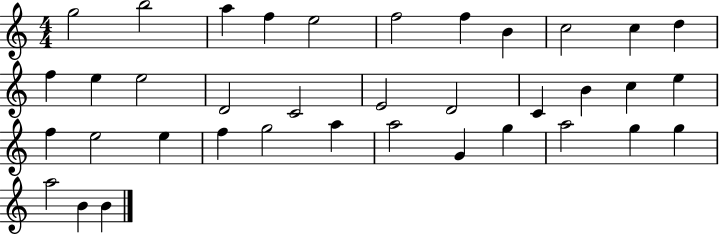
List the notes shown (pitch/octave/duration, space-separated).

G5/h B5/h A5/q F5/q E5/h F5/h F5/q B4/q C5/h C5/q D5/q F5/q E5/q E5/h D4/h C4/h E4/h D4/h C4/q B4/q C5/q E5/q F5/q E5/h E5/q F5/q G5/h A5/q A5/h G4/q G5/q A5/h G5/q G5/q A5/h B4/q B4/q